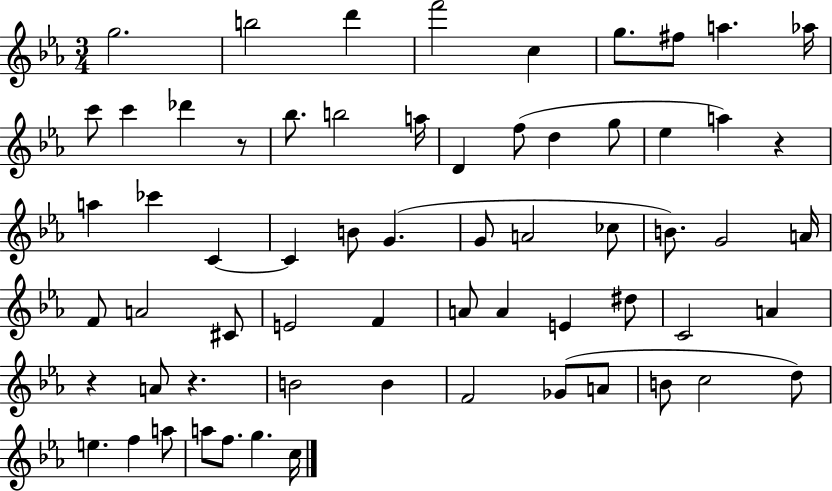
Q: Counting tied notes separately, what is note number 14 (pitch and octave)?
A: B5